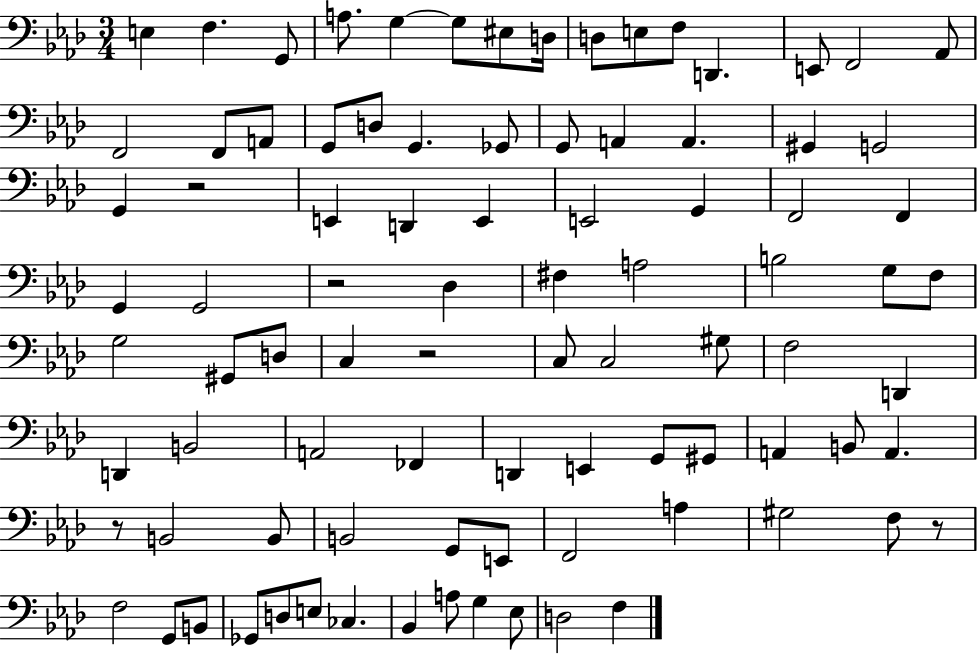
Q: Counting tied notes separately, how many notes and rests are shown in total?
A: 90